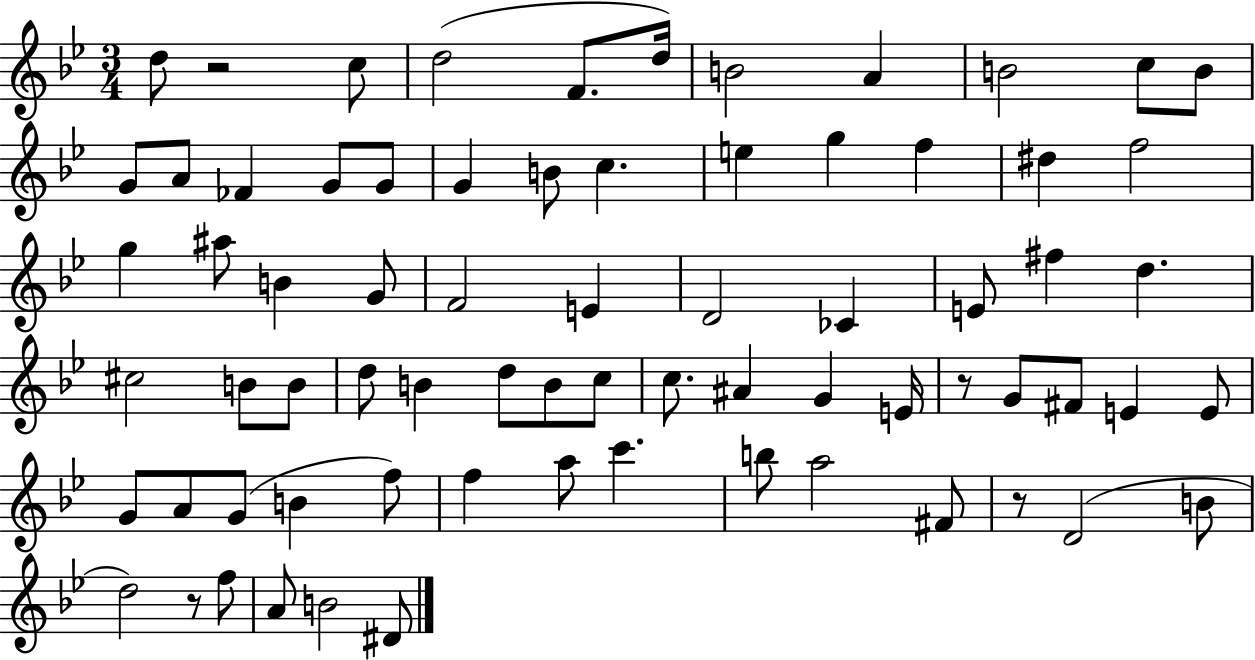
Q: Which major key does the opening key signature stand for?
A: Bb major